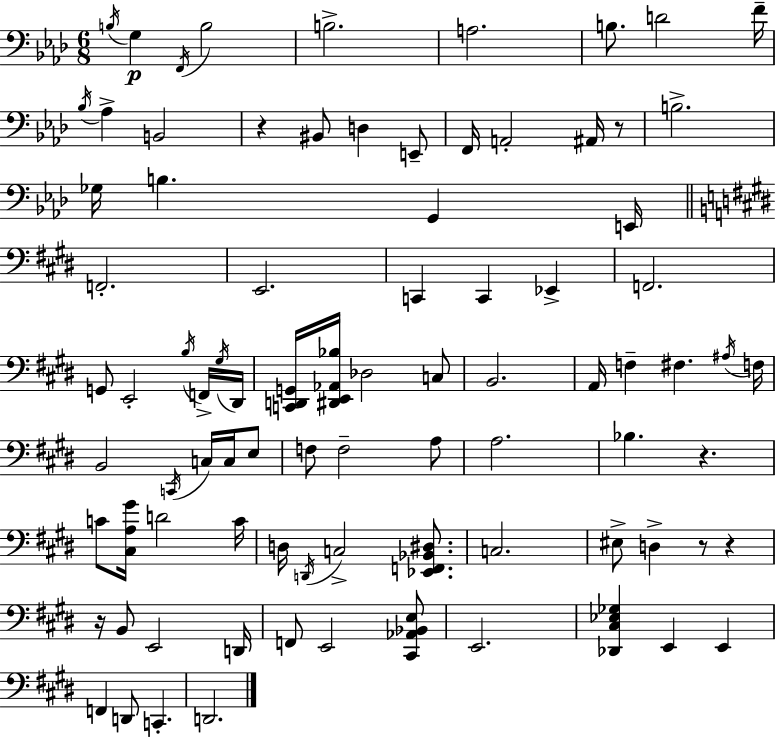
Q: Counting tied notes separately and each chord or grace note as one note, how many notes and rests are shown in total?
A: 86